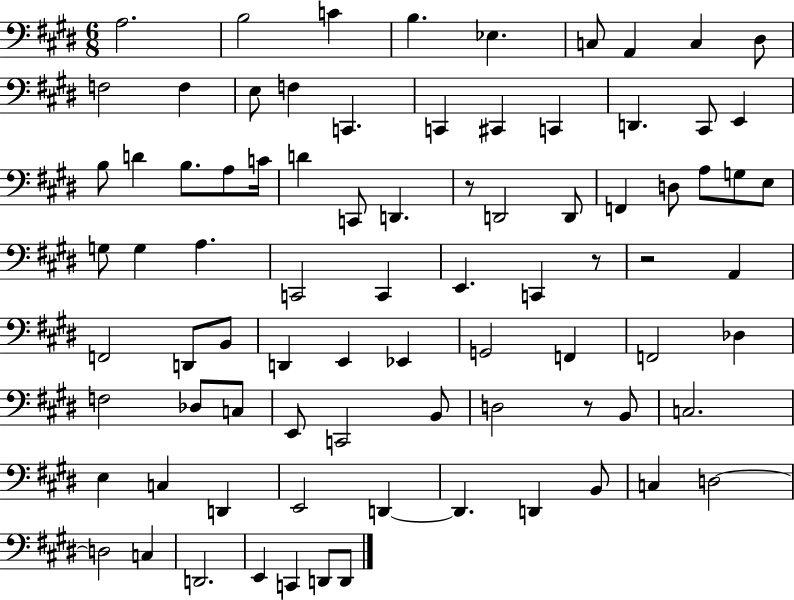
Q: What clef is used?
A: bass